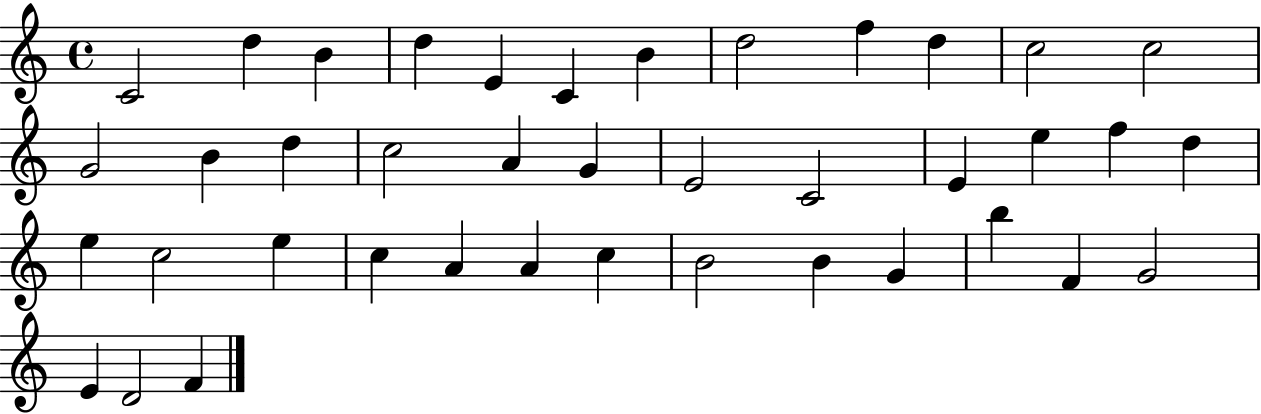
C4/h D5/q B4/q D5/q E4/q C4/q B4/q D5/h F5/q D5/q C5/h C5/h G4/h B4/q D5/q C5/h A4/q G4/q E4/h C4/h E4/q E5/q F5/q D5/q E5/q C5/h E5/q C5/q A4/q A4/q C5/q B4/h B4/q G4/q B5/q F4/q G4/h E4/q D4/h F4/q